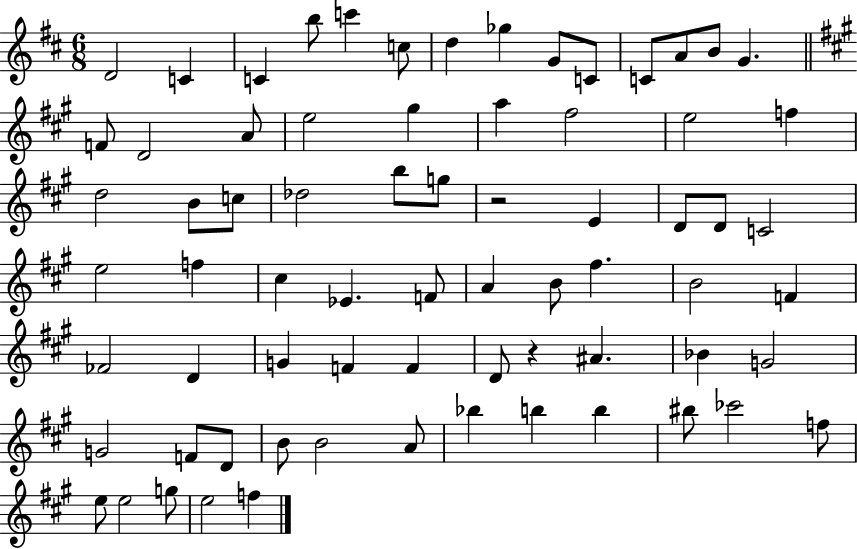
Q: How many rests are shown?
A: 2